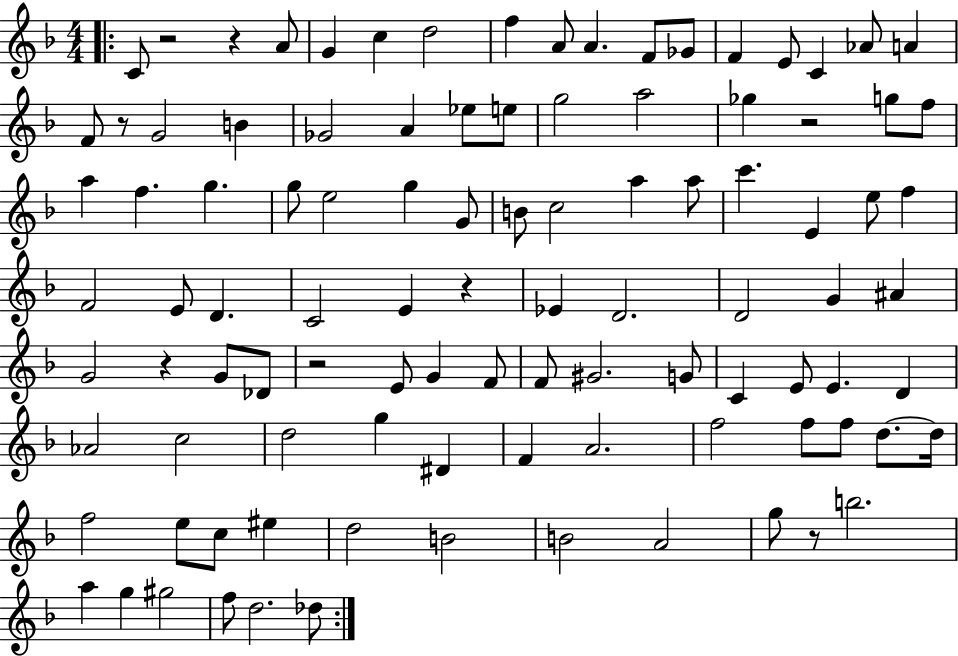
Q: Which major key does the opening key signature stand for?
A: F major